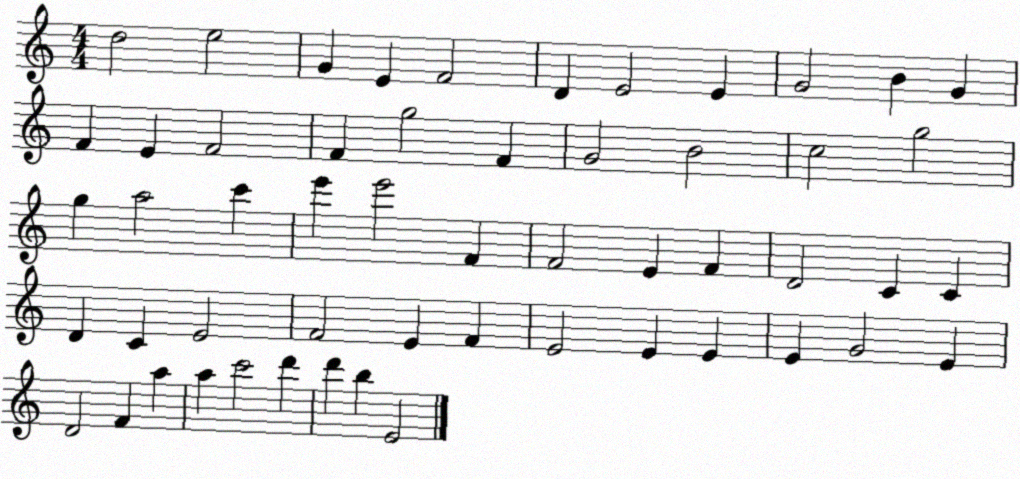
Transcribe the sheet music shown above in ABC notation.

X:1
T:
M:4/4
L:1/8
K:C
d4 e4 | G2 E2 F4 | D2 E4 E2 | G4 B2 G2 |
F2 E2 F4 | F2 g4 F2 | G4 B4 | c4 g4 |
g2 a4 c'2 | e'2 e'4 F2 | F4 E2 F2 | D4 C2 C2 |
D2 C2 E4 | F4 E2 F2 | E4 E2 E2 | E2 G4 E2 |
D4 F2 a2 | a2 c'4 d'2 | d'2 b2 E4 |]